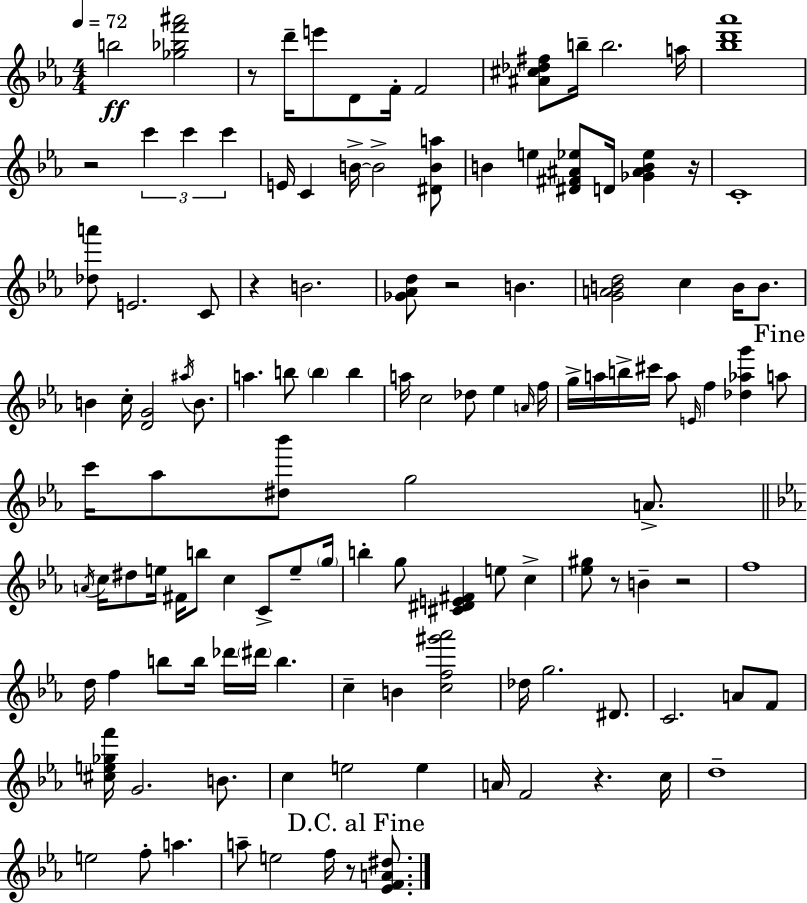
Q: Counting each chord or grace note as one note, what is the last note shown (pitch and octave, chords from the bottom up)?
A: [Eb4,F4,A4,D#5]